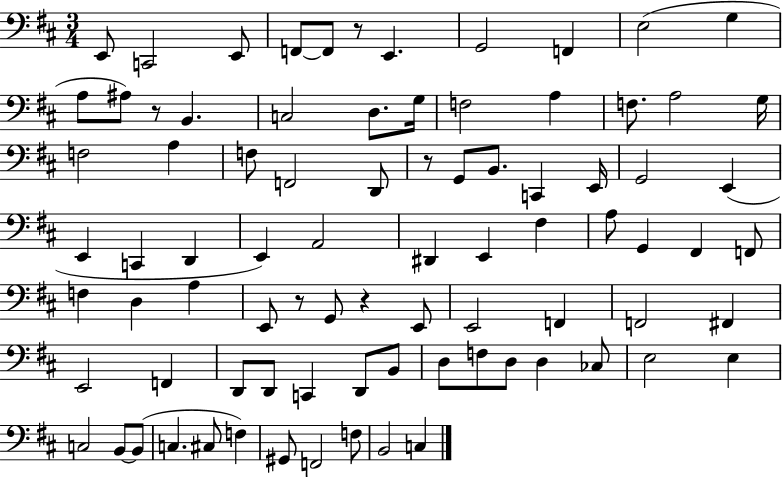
E2/e C2/h E2/e F2/e F2/e R/e E2/q. G2/h F2/q E3/h G3/q A3/e A#3/e R/e B2/q. C3/h D3/e. G3/s F3/h A3/q F3/e. A3/h G3/s F3/h A3/q F3/e F2/h D2/e R/e G2/e B2/e. C2/q E2/s G2/h E2/q E2/q C2/q D2/q E2/q A2/h D#2/q E2/q F#3/q A3/e G2/q F#2/q F2/e F3/q D3/q A3/q E2/e R/e G2/e R/q E2/e E2/h F2/q F2/h F#2/q E2/h F2/q D2/e D2/e C2/q D2/e B2/e D3/e F3/e D3/e D3/q Cb3/e E3/h E3/q C3/h B2/e B2/e C3/q. C#3/e F3/q G#2/e F2/h F3/e B2/h C3/q